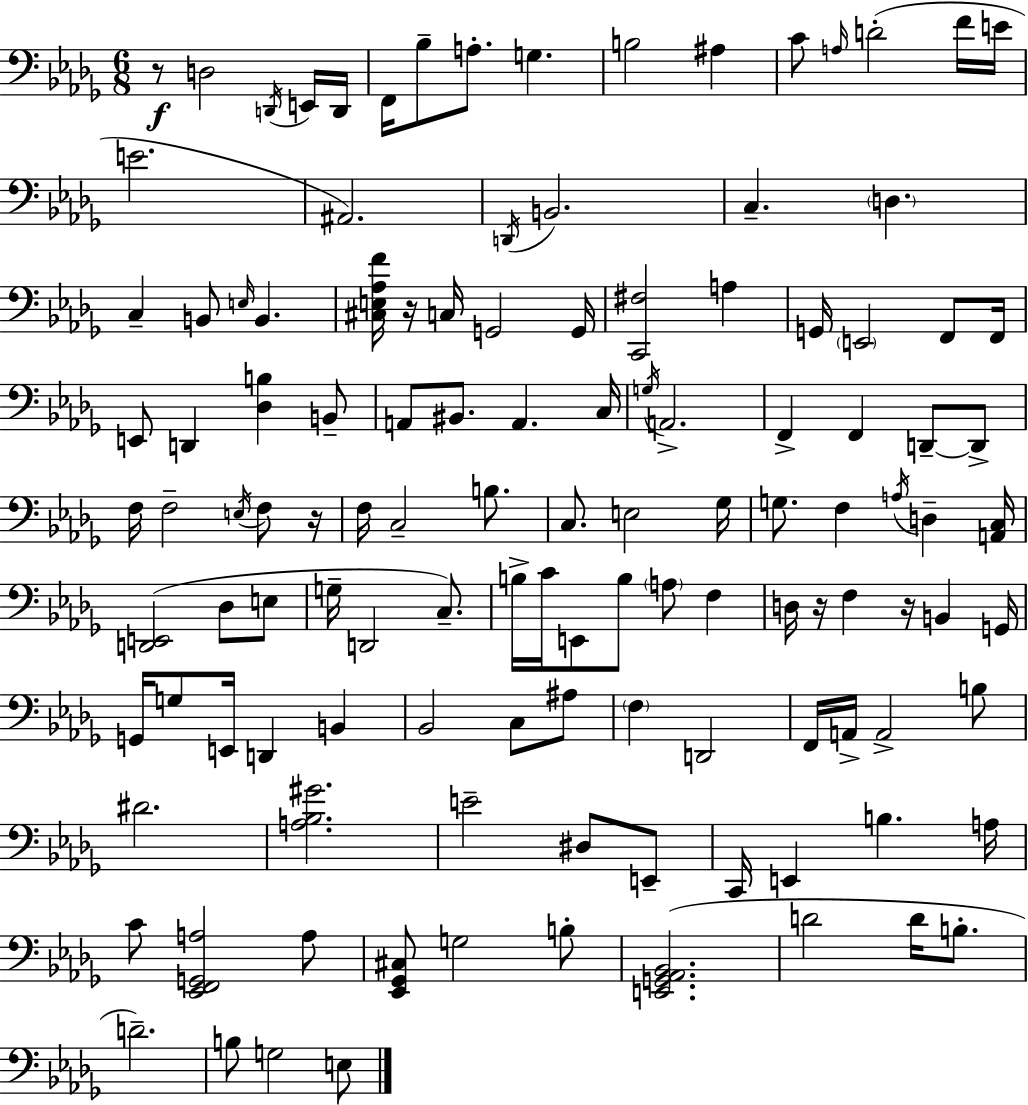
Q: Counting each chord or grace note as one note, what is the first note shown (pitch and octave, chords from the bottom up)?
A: D3